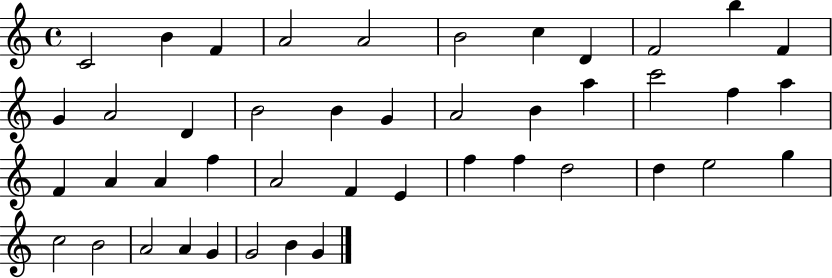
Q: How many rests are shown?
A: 0